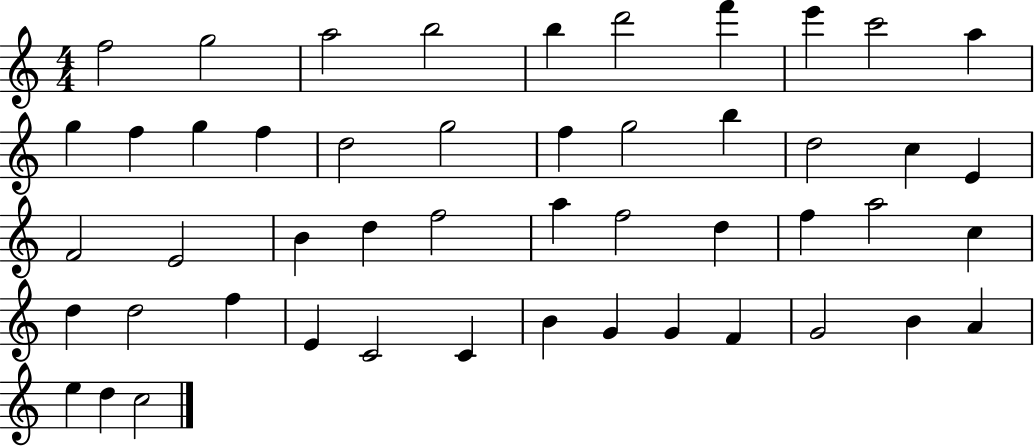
{
  \clef treble
  \numericTimeSignature
  \time 4/4
  \key c \major
  f''2 g''2 | a''2 b''2 | b''4 d'''2 f'''4 | e'''4 c'''2 a''4 | \break g''4 f''4 g''4 f''4 | d''2 g''2 | f''4 g''2 b''4 | d''2 c''4 e'4 | \break f'2 e'2 | b'4 d''4 f''2 | a''4 f''2 d''4 | f''4 a''2 c''4 | \break d''4 d''2 f''4 | e'4 c'2 c'4 | b'4 g'4 g'4 f'4 | g'2 b'4 a'4 | \break e''4 d''4 c''2 | \bar "|."
}